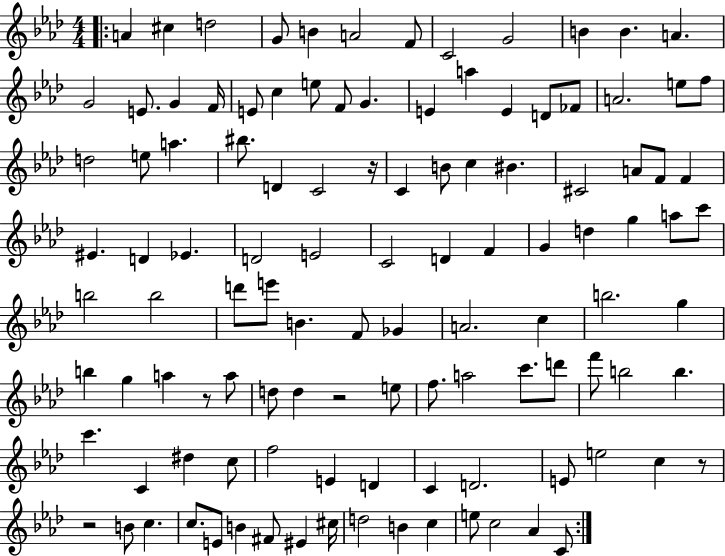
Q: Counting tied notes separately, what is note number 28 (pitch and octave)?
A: E5